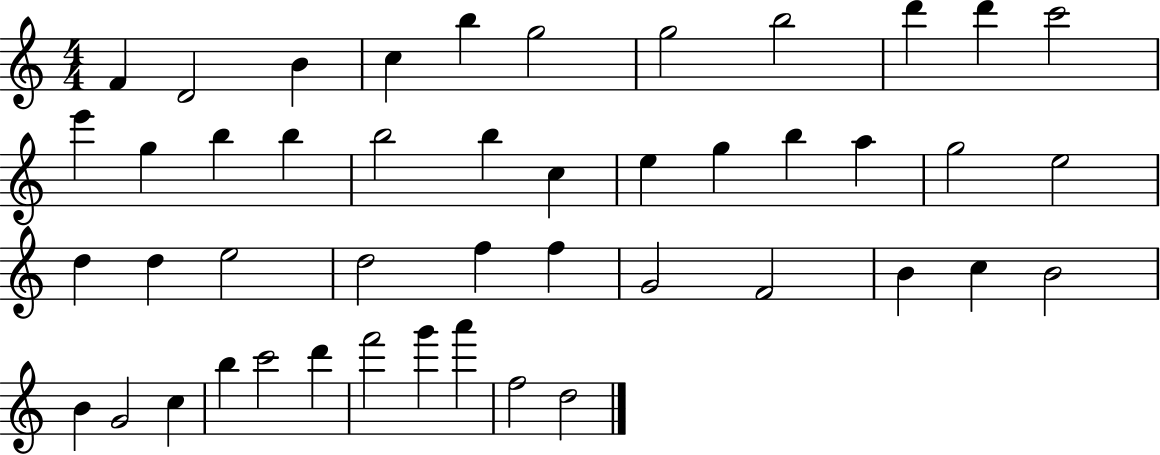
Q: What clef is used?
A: treble